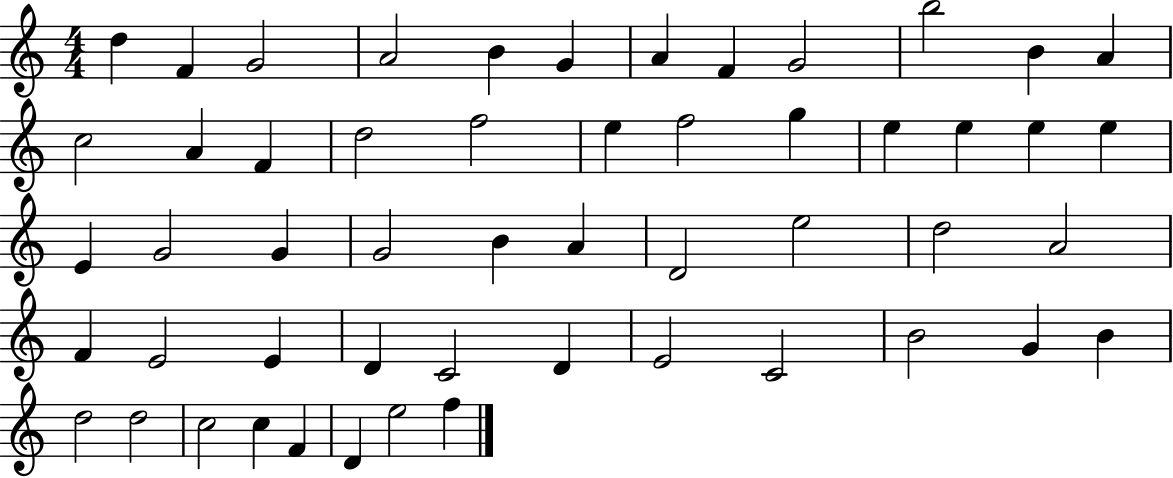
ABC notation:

X:1
T:
M:4/4
L:1/8
K:C
d2 F2 G4 | A4 B2 G2 | A2 F2 G4 | b4 B2 A2 |
c4 A2 F2 | d4 f4 | e2 f4 g2 | e2 e2 e2 e2 |
E2 G4 G2 | G4 B2 A2 | D4 e4 | d4 A4 |
F2 E4 E2 | D2 C4 D2 | E4 C4 | B4 G2 B2 |
d4 d4 | c4 c2 F2 | D2 e4 f2 |]